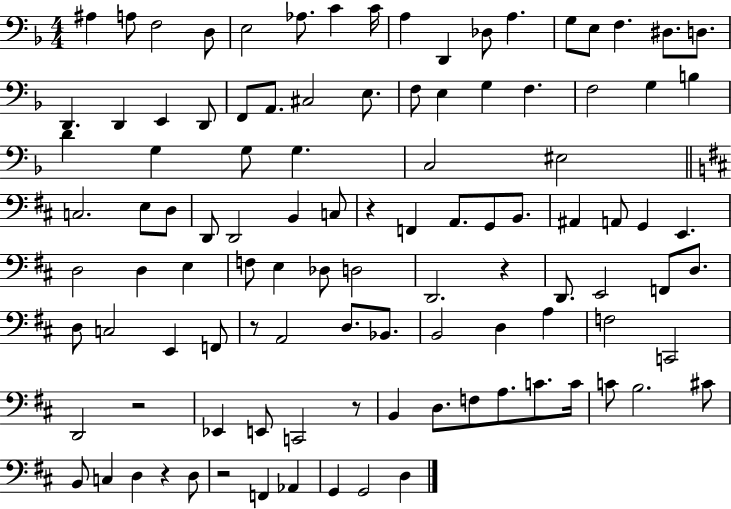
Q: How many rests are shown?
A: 7